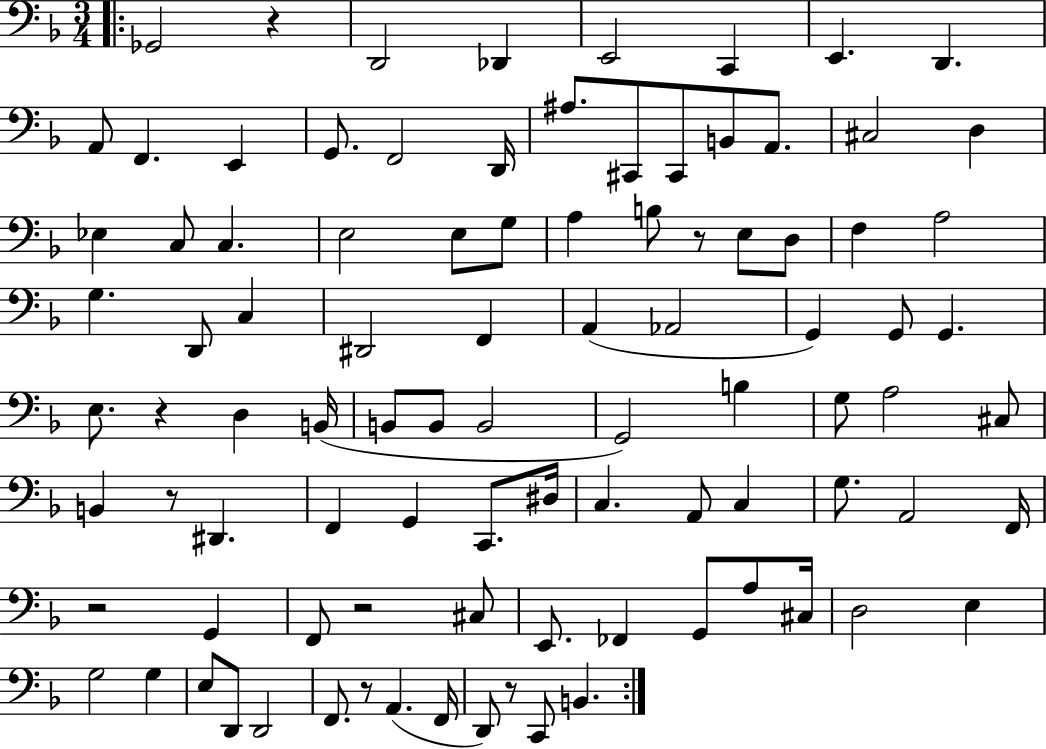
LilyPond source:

{
  \clef bass
  \numericTimeSignature
  \time 3/4
  \key f \major
  \repeat volta 2 { \bar ".|:" ges,2 r4 | d,2 des,4 | e,2 c,4 | e,4. d,4. | \break a,8 f,4. e,4 | g,8. f,2 d,16 | ais8. cis,8 cis,8 b,8 a,8. | cis2 d4 | \break ees4 c8 c4. | e2 e8 g8 | a4 b8 r8 e8 d8 | f4 a2 | \break g4. d,8 c4 | dis,2 f,4 | a,4( aes,2 | g,4) g,8 g,4. | \break e8. r4 d4 b,16( | b,8 b,8 b,2 | g,2) b4 | g8 a2 cis8 | \break b,4 r8 dis,4. | f,4 g,4 c,8. dis16 | c4. a,8 c4 | g8. a,2 f,16 | \break r2 g,4 | f,8 r2 cis8 | e,8. fes,4 g,8 a8 cis16 | d2 e4 | \break g2 g4 | e8 d,8 d,2 | f,8. r8 a,4.( f,16 | d,8) r8 c,8 b,4. | \break }
}